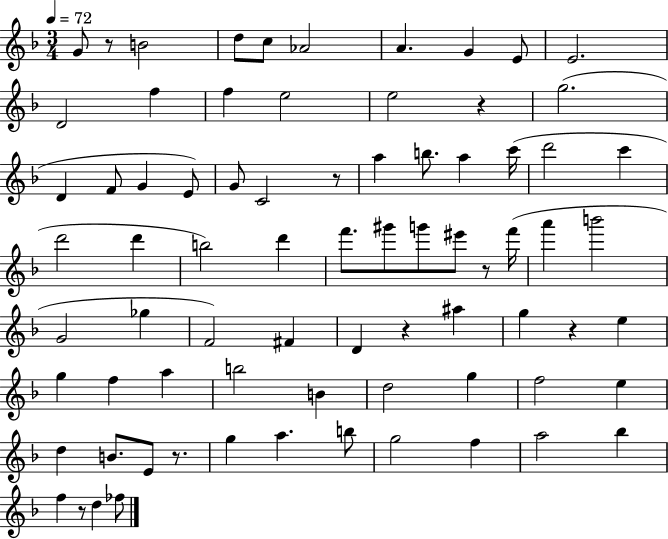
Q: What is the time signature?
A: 3/4